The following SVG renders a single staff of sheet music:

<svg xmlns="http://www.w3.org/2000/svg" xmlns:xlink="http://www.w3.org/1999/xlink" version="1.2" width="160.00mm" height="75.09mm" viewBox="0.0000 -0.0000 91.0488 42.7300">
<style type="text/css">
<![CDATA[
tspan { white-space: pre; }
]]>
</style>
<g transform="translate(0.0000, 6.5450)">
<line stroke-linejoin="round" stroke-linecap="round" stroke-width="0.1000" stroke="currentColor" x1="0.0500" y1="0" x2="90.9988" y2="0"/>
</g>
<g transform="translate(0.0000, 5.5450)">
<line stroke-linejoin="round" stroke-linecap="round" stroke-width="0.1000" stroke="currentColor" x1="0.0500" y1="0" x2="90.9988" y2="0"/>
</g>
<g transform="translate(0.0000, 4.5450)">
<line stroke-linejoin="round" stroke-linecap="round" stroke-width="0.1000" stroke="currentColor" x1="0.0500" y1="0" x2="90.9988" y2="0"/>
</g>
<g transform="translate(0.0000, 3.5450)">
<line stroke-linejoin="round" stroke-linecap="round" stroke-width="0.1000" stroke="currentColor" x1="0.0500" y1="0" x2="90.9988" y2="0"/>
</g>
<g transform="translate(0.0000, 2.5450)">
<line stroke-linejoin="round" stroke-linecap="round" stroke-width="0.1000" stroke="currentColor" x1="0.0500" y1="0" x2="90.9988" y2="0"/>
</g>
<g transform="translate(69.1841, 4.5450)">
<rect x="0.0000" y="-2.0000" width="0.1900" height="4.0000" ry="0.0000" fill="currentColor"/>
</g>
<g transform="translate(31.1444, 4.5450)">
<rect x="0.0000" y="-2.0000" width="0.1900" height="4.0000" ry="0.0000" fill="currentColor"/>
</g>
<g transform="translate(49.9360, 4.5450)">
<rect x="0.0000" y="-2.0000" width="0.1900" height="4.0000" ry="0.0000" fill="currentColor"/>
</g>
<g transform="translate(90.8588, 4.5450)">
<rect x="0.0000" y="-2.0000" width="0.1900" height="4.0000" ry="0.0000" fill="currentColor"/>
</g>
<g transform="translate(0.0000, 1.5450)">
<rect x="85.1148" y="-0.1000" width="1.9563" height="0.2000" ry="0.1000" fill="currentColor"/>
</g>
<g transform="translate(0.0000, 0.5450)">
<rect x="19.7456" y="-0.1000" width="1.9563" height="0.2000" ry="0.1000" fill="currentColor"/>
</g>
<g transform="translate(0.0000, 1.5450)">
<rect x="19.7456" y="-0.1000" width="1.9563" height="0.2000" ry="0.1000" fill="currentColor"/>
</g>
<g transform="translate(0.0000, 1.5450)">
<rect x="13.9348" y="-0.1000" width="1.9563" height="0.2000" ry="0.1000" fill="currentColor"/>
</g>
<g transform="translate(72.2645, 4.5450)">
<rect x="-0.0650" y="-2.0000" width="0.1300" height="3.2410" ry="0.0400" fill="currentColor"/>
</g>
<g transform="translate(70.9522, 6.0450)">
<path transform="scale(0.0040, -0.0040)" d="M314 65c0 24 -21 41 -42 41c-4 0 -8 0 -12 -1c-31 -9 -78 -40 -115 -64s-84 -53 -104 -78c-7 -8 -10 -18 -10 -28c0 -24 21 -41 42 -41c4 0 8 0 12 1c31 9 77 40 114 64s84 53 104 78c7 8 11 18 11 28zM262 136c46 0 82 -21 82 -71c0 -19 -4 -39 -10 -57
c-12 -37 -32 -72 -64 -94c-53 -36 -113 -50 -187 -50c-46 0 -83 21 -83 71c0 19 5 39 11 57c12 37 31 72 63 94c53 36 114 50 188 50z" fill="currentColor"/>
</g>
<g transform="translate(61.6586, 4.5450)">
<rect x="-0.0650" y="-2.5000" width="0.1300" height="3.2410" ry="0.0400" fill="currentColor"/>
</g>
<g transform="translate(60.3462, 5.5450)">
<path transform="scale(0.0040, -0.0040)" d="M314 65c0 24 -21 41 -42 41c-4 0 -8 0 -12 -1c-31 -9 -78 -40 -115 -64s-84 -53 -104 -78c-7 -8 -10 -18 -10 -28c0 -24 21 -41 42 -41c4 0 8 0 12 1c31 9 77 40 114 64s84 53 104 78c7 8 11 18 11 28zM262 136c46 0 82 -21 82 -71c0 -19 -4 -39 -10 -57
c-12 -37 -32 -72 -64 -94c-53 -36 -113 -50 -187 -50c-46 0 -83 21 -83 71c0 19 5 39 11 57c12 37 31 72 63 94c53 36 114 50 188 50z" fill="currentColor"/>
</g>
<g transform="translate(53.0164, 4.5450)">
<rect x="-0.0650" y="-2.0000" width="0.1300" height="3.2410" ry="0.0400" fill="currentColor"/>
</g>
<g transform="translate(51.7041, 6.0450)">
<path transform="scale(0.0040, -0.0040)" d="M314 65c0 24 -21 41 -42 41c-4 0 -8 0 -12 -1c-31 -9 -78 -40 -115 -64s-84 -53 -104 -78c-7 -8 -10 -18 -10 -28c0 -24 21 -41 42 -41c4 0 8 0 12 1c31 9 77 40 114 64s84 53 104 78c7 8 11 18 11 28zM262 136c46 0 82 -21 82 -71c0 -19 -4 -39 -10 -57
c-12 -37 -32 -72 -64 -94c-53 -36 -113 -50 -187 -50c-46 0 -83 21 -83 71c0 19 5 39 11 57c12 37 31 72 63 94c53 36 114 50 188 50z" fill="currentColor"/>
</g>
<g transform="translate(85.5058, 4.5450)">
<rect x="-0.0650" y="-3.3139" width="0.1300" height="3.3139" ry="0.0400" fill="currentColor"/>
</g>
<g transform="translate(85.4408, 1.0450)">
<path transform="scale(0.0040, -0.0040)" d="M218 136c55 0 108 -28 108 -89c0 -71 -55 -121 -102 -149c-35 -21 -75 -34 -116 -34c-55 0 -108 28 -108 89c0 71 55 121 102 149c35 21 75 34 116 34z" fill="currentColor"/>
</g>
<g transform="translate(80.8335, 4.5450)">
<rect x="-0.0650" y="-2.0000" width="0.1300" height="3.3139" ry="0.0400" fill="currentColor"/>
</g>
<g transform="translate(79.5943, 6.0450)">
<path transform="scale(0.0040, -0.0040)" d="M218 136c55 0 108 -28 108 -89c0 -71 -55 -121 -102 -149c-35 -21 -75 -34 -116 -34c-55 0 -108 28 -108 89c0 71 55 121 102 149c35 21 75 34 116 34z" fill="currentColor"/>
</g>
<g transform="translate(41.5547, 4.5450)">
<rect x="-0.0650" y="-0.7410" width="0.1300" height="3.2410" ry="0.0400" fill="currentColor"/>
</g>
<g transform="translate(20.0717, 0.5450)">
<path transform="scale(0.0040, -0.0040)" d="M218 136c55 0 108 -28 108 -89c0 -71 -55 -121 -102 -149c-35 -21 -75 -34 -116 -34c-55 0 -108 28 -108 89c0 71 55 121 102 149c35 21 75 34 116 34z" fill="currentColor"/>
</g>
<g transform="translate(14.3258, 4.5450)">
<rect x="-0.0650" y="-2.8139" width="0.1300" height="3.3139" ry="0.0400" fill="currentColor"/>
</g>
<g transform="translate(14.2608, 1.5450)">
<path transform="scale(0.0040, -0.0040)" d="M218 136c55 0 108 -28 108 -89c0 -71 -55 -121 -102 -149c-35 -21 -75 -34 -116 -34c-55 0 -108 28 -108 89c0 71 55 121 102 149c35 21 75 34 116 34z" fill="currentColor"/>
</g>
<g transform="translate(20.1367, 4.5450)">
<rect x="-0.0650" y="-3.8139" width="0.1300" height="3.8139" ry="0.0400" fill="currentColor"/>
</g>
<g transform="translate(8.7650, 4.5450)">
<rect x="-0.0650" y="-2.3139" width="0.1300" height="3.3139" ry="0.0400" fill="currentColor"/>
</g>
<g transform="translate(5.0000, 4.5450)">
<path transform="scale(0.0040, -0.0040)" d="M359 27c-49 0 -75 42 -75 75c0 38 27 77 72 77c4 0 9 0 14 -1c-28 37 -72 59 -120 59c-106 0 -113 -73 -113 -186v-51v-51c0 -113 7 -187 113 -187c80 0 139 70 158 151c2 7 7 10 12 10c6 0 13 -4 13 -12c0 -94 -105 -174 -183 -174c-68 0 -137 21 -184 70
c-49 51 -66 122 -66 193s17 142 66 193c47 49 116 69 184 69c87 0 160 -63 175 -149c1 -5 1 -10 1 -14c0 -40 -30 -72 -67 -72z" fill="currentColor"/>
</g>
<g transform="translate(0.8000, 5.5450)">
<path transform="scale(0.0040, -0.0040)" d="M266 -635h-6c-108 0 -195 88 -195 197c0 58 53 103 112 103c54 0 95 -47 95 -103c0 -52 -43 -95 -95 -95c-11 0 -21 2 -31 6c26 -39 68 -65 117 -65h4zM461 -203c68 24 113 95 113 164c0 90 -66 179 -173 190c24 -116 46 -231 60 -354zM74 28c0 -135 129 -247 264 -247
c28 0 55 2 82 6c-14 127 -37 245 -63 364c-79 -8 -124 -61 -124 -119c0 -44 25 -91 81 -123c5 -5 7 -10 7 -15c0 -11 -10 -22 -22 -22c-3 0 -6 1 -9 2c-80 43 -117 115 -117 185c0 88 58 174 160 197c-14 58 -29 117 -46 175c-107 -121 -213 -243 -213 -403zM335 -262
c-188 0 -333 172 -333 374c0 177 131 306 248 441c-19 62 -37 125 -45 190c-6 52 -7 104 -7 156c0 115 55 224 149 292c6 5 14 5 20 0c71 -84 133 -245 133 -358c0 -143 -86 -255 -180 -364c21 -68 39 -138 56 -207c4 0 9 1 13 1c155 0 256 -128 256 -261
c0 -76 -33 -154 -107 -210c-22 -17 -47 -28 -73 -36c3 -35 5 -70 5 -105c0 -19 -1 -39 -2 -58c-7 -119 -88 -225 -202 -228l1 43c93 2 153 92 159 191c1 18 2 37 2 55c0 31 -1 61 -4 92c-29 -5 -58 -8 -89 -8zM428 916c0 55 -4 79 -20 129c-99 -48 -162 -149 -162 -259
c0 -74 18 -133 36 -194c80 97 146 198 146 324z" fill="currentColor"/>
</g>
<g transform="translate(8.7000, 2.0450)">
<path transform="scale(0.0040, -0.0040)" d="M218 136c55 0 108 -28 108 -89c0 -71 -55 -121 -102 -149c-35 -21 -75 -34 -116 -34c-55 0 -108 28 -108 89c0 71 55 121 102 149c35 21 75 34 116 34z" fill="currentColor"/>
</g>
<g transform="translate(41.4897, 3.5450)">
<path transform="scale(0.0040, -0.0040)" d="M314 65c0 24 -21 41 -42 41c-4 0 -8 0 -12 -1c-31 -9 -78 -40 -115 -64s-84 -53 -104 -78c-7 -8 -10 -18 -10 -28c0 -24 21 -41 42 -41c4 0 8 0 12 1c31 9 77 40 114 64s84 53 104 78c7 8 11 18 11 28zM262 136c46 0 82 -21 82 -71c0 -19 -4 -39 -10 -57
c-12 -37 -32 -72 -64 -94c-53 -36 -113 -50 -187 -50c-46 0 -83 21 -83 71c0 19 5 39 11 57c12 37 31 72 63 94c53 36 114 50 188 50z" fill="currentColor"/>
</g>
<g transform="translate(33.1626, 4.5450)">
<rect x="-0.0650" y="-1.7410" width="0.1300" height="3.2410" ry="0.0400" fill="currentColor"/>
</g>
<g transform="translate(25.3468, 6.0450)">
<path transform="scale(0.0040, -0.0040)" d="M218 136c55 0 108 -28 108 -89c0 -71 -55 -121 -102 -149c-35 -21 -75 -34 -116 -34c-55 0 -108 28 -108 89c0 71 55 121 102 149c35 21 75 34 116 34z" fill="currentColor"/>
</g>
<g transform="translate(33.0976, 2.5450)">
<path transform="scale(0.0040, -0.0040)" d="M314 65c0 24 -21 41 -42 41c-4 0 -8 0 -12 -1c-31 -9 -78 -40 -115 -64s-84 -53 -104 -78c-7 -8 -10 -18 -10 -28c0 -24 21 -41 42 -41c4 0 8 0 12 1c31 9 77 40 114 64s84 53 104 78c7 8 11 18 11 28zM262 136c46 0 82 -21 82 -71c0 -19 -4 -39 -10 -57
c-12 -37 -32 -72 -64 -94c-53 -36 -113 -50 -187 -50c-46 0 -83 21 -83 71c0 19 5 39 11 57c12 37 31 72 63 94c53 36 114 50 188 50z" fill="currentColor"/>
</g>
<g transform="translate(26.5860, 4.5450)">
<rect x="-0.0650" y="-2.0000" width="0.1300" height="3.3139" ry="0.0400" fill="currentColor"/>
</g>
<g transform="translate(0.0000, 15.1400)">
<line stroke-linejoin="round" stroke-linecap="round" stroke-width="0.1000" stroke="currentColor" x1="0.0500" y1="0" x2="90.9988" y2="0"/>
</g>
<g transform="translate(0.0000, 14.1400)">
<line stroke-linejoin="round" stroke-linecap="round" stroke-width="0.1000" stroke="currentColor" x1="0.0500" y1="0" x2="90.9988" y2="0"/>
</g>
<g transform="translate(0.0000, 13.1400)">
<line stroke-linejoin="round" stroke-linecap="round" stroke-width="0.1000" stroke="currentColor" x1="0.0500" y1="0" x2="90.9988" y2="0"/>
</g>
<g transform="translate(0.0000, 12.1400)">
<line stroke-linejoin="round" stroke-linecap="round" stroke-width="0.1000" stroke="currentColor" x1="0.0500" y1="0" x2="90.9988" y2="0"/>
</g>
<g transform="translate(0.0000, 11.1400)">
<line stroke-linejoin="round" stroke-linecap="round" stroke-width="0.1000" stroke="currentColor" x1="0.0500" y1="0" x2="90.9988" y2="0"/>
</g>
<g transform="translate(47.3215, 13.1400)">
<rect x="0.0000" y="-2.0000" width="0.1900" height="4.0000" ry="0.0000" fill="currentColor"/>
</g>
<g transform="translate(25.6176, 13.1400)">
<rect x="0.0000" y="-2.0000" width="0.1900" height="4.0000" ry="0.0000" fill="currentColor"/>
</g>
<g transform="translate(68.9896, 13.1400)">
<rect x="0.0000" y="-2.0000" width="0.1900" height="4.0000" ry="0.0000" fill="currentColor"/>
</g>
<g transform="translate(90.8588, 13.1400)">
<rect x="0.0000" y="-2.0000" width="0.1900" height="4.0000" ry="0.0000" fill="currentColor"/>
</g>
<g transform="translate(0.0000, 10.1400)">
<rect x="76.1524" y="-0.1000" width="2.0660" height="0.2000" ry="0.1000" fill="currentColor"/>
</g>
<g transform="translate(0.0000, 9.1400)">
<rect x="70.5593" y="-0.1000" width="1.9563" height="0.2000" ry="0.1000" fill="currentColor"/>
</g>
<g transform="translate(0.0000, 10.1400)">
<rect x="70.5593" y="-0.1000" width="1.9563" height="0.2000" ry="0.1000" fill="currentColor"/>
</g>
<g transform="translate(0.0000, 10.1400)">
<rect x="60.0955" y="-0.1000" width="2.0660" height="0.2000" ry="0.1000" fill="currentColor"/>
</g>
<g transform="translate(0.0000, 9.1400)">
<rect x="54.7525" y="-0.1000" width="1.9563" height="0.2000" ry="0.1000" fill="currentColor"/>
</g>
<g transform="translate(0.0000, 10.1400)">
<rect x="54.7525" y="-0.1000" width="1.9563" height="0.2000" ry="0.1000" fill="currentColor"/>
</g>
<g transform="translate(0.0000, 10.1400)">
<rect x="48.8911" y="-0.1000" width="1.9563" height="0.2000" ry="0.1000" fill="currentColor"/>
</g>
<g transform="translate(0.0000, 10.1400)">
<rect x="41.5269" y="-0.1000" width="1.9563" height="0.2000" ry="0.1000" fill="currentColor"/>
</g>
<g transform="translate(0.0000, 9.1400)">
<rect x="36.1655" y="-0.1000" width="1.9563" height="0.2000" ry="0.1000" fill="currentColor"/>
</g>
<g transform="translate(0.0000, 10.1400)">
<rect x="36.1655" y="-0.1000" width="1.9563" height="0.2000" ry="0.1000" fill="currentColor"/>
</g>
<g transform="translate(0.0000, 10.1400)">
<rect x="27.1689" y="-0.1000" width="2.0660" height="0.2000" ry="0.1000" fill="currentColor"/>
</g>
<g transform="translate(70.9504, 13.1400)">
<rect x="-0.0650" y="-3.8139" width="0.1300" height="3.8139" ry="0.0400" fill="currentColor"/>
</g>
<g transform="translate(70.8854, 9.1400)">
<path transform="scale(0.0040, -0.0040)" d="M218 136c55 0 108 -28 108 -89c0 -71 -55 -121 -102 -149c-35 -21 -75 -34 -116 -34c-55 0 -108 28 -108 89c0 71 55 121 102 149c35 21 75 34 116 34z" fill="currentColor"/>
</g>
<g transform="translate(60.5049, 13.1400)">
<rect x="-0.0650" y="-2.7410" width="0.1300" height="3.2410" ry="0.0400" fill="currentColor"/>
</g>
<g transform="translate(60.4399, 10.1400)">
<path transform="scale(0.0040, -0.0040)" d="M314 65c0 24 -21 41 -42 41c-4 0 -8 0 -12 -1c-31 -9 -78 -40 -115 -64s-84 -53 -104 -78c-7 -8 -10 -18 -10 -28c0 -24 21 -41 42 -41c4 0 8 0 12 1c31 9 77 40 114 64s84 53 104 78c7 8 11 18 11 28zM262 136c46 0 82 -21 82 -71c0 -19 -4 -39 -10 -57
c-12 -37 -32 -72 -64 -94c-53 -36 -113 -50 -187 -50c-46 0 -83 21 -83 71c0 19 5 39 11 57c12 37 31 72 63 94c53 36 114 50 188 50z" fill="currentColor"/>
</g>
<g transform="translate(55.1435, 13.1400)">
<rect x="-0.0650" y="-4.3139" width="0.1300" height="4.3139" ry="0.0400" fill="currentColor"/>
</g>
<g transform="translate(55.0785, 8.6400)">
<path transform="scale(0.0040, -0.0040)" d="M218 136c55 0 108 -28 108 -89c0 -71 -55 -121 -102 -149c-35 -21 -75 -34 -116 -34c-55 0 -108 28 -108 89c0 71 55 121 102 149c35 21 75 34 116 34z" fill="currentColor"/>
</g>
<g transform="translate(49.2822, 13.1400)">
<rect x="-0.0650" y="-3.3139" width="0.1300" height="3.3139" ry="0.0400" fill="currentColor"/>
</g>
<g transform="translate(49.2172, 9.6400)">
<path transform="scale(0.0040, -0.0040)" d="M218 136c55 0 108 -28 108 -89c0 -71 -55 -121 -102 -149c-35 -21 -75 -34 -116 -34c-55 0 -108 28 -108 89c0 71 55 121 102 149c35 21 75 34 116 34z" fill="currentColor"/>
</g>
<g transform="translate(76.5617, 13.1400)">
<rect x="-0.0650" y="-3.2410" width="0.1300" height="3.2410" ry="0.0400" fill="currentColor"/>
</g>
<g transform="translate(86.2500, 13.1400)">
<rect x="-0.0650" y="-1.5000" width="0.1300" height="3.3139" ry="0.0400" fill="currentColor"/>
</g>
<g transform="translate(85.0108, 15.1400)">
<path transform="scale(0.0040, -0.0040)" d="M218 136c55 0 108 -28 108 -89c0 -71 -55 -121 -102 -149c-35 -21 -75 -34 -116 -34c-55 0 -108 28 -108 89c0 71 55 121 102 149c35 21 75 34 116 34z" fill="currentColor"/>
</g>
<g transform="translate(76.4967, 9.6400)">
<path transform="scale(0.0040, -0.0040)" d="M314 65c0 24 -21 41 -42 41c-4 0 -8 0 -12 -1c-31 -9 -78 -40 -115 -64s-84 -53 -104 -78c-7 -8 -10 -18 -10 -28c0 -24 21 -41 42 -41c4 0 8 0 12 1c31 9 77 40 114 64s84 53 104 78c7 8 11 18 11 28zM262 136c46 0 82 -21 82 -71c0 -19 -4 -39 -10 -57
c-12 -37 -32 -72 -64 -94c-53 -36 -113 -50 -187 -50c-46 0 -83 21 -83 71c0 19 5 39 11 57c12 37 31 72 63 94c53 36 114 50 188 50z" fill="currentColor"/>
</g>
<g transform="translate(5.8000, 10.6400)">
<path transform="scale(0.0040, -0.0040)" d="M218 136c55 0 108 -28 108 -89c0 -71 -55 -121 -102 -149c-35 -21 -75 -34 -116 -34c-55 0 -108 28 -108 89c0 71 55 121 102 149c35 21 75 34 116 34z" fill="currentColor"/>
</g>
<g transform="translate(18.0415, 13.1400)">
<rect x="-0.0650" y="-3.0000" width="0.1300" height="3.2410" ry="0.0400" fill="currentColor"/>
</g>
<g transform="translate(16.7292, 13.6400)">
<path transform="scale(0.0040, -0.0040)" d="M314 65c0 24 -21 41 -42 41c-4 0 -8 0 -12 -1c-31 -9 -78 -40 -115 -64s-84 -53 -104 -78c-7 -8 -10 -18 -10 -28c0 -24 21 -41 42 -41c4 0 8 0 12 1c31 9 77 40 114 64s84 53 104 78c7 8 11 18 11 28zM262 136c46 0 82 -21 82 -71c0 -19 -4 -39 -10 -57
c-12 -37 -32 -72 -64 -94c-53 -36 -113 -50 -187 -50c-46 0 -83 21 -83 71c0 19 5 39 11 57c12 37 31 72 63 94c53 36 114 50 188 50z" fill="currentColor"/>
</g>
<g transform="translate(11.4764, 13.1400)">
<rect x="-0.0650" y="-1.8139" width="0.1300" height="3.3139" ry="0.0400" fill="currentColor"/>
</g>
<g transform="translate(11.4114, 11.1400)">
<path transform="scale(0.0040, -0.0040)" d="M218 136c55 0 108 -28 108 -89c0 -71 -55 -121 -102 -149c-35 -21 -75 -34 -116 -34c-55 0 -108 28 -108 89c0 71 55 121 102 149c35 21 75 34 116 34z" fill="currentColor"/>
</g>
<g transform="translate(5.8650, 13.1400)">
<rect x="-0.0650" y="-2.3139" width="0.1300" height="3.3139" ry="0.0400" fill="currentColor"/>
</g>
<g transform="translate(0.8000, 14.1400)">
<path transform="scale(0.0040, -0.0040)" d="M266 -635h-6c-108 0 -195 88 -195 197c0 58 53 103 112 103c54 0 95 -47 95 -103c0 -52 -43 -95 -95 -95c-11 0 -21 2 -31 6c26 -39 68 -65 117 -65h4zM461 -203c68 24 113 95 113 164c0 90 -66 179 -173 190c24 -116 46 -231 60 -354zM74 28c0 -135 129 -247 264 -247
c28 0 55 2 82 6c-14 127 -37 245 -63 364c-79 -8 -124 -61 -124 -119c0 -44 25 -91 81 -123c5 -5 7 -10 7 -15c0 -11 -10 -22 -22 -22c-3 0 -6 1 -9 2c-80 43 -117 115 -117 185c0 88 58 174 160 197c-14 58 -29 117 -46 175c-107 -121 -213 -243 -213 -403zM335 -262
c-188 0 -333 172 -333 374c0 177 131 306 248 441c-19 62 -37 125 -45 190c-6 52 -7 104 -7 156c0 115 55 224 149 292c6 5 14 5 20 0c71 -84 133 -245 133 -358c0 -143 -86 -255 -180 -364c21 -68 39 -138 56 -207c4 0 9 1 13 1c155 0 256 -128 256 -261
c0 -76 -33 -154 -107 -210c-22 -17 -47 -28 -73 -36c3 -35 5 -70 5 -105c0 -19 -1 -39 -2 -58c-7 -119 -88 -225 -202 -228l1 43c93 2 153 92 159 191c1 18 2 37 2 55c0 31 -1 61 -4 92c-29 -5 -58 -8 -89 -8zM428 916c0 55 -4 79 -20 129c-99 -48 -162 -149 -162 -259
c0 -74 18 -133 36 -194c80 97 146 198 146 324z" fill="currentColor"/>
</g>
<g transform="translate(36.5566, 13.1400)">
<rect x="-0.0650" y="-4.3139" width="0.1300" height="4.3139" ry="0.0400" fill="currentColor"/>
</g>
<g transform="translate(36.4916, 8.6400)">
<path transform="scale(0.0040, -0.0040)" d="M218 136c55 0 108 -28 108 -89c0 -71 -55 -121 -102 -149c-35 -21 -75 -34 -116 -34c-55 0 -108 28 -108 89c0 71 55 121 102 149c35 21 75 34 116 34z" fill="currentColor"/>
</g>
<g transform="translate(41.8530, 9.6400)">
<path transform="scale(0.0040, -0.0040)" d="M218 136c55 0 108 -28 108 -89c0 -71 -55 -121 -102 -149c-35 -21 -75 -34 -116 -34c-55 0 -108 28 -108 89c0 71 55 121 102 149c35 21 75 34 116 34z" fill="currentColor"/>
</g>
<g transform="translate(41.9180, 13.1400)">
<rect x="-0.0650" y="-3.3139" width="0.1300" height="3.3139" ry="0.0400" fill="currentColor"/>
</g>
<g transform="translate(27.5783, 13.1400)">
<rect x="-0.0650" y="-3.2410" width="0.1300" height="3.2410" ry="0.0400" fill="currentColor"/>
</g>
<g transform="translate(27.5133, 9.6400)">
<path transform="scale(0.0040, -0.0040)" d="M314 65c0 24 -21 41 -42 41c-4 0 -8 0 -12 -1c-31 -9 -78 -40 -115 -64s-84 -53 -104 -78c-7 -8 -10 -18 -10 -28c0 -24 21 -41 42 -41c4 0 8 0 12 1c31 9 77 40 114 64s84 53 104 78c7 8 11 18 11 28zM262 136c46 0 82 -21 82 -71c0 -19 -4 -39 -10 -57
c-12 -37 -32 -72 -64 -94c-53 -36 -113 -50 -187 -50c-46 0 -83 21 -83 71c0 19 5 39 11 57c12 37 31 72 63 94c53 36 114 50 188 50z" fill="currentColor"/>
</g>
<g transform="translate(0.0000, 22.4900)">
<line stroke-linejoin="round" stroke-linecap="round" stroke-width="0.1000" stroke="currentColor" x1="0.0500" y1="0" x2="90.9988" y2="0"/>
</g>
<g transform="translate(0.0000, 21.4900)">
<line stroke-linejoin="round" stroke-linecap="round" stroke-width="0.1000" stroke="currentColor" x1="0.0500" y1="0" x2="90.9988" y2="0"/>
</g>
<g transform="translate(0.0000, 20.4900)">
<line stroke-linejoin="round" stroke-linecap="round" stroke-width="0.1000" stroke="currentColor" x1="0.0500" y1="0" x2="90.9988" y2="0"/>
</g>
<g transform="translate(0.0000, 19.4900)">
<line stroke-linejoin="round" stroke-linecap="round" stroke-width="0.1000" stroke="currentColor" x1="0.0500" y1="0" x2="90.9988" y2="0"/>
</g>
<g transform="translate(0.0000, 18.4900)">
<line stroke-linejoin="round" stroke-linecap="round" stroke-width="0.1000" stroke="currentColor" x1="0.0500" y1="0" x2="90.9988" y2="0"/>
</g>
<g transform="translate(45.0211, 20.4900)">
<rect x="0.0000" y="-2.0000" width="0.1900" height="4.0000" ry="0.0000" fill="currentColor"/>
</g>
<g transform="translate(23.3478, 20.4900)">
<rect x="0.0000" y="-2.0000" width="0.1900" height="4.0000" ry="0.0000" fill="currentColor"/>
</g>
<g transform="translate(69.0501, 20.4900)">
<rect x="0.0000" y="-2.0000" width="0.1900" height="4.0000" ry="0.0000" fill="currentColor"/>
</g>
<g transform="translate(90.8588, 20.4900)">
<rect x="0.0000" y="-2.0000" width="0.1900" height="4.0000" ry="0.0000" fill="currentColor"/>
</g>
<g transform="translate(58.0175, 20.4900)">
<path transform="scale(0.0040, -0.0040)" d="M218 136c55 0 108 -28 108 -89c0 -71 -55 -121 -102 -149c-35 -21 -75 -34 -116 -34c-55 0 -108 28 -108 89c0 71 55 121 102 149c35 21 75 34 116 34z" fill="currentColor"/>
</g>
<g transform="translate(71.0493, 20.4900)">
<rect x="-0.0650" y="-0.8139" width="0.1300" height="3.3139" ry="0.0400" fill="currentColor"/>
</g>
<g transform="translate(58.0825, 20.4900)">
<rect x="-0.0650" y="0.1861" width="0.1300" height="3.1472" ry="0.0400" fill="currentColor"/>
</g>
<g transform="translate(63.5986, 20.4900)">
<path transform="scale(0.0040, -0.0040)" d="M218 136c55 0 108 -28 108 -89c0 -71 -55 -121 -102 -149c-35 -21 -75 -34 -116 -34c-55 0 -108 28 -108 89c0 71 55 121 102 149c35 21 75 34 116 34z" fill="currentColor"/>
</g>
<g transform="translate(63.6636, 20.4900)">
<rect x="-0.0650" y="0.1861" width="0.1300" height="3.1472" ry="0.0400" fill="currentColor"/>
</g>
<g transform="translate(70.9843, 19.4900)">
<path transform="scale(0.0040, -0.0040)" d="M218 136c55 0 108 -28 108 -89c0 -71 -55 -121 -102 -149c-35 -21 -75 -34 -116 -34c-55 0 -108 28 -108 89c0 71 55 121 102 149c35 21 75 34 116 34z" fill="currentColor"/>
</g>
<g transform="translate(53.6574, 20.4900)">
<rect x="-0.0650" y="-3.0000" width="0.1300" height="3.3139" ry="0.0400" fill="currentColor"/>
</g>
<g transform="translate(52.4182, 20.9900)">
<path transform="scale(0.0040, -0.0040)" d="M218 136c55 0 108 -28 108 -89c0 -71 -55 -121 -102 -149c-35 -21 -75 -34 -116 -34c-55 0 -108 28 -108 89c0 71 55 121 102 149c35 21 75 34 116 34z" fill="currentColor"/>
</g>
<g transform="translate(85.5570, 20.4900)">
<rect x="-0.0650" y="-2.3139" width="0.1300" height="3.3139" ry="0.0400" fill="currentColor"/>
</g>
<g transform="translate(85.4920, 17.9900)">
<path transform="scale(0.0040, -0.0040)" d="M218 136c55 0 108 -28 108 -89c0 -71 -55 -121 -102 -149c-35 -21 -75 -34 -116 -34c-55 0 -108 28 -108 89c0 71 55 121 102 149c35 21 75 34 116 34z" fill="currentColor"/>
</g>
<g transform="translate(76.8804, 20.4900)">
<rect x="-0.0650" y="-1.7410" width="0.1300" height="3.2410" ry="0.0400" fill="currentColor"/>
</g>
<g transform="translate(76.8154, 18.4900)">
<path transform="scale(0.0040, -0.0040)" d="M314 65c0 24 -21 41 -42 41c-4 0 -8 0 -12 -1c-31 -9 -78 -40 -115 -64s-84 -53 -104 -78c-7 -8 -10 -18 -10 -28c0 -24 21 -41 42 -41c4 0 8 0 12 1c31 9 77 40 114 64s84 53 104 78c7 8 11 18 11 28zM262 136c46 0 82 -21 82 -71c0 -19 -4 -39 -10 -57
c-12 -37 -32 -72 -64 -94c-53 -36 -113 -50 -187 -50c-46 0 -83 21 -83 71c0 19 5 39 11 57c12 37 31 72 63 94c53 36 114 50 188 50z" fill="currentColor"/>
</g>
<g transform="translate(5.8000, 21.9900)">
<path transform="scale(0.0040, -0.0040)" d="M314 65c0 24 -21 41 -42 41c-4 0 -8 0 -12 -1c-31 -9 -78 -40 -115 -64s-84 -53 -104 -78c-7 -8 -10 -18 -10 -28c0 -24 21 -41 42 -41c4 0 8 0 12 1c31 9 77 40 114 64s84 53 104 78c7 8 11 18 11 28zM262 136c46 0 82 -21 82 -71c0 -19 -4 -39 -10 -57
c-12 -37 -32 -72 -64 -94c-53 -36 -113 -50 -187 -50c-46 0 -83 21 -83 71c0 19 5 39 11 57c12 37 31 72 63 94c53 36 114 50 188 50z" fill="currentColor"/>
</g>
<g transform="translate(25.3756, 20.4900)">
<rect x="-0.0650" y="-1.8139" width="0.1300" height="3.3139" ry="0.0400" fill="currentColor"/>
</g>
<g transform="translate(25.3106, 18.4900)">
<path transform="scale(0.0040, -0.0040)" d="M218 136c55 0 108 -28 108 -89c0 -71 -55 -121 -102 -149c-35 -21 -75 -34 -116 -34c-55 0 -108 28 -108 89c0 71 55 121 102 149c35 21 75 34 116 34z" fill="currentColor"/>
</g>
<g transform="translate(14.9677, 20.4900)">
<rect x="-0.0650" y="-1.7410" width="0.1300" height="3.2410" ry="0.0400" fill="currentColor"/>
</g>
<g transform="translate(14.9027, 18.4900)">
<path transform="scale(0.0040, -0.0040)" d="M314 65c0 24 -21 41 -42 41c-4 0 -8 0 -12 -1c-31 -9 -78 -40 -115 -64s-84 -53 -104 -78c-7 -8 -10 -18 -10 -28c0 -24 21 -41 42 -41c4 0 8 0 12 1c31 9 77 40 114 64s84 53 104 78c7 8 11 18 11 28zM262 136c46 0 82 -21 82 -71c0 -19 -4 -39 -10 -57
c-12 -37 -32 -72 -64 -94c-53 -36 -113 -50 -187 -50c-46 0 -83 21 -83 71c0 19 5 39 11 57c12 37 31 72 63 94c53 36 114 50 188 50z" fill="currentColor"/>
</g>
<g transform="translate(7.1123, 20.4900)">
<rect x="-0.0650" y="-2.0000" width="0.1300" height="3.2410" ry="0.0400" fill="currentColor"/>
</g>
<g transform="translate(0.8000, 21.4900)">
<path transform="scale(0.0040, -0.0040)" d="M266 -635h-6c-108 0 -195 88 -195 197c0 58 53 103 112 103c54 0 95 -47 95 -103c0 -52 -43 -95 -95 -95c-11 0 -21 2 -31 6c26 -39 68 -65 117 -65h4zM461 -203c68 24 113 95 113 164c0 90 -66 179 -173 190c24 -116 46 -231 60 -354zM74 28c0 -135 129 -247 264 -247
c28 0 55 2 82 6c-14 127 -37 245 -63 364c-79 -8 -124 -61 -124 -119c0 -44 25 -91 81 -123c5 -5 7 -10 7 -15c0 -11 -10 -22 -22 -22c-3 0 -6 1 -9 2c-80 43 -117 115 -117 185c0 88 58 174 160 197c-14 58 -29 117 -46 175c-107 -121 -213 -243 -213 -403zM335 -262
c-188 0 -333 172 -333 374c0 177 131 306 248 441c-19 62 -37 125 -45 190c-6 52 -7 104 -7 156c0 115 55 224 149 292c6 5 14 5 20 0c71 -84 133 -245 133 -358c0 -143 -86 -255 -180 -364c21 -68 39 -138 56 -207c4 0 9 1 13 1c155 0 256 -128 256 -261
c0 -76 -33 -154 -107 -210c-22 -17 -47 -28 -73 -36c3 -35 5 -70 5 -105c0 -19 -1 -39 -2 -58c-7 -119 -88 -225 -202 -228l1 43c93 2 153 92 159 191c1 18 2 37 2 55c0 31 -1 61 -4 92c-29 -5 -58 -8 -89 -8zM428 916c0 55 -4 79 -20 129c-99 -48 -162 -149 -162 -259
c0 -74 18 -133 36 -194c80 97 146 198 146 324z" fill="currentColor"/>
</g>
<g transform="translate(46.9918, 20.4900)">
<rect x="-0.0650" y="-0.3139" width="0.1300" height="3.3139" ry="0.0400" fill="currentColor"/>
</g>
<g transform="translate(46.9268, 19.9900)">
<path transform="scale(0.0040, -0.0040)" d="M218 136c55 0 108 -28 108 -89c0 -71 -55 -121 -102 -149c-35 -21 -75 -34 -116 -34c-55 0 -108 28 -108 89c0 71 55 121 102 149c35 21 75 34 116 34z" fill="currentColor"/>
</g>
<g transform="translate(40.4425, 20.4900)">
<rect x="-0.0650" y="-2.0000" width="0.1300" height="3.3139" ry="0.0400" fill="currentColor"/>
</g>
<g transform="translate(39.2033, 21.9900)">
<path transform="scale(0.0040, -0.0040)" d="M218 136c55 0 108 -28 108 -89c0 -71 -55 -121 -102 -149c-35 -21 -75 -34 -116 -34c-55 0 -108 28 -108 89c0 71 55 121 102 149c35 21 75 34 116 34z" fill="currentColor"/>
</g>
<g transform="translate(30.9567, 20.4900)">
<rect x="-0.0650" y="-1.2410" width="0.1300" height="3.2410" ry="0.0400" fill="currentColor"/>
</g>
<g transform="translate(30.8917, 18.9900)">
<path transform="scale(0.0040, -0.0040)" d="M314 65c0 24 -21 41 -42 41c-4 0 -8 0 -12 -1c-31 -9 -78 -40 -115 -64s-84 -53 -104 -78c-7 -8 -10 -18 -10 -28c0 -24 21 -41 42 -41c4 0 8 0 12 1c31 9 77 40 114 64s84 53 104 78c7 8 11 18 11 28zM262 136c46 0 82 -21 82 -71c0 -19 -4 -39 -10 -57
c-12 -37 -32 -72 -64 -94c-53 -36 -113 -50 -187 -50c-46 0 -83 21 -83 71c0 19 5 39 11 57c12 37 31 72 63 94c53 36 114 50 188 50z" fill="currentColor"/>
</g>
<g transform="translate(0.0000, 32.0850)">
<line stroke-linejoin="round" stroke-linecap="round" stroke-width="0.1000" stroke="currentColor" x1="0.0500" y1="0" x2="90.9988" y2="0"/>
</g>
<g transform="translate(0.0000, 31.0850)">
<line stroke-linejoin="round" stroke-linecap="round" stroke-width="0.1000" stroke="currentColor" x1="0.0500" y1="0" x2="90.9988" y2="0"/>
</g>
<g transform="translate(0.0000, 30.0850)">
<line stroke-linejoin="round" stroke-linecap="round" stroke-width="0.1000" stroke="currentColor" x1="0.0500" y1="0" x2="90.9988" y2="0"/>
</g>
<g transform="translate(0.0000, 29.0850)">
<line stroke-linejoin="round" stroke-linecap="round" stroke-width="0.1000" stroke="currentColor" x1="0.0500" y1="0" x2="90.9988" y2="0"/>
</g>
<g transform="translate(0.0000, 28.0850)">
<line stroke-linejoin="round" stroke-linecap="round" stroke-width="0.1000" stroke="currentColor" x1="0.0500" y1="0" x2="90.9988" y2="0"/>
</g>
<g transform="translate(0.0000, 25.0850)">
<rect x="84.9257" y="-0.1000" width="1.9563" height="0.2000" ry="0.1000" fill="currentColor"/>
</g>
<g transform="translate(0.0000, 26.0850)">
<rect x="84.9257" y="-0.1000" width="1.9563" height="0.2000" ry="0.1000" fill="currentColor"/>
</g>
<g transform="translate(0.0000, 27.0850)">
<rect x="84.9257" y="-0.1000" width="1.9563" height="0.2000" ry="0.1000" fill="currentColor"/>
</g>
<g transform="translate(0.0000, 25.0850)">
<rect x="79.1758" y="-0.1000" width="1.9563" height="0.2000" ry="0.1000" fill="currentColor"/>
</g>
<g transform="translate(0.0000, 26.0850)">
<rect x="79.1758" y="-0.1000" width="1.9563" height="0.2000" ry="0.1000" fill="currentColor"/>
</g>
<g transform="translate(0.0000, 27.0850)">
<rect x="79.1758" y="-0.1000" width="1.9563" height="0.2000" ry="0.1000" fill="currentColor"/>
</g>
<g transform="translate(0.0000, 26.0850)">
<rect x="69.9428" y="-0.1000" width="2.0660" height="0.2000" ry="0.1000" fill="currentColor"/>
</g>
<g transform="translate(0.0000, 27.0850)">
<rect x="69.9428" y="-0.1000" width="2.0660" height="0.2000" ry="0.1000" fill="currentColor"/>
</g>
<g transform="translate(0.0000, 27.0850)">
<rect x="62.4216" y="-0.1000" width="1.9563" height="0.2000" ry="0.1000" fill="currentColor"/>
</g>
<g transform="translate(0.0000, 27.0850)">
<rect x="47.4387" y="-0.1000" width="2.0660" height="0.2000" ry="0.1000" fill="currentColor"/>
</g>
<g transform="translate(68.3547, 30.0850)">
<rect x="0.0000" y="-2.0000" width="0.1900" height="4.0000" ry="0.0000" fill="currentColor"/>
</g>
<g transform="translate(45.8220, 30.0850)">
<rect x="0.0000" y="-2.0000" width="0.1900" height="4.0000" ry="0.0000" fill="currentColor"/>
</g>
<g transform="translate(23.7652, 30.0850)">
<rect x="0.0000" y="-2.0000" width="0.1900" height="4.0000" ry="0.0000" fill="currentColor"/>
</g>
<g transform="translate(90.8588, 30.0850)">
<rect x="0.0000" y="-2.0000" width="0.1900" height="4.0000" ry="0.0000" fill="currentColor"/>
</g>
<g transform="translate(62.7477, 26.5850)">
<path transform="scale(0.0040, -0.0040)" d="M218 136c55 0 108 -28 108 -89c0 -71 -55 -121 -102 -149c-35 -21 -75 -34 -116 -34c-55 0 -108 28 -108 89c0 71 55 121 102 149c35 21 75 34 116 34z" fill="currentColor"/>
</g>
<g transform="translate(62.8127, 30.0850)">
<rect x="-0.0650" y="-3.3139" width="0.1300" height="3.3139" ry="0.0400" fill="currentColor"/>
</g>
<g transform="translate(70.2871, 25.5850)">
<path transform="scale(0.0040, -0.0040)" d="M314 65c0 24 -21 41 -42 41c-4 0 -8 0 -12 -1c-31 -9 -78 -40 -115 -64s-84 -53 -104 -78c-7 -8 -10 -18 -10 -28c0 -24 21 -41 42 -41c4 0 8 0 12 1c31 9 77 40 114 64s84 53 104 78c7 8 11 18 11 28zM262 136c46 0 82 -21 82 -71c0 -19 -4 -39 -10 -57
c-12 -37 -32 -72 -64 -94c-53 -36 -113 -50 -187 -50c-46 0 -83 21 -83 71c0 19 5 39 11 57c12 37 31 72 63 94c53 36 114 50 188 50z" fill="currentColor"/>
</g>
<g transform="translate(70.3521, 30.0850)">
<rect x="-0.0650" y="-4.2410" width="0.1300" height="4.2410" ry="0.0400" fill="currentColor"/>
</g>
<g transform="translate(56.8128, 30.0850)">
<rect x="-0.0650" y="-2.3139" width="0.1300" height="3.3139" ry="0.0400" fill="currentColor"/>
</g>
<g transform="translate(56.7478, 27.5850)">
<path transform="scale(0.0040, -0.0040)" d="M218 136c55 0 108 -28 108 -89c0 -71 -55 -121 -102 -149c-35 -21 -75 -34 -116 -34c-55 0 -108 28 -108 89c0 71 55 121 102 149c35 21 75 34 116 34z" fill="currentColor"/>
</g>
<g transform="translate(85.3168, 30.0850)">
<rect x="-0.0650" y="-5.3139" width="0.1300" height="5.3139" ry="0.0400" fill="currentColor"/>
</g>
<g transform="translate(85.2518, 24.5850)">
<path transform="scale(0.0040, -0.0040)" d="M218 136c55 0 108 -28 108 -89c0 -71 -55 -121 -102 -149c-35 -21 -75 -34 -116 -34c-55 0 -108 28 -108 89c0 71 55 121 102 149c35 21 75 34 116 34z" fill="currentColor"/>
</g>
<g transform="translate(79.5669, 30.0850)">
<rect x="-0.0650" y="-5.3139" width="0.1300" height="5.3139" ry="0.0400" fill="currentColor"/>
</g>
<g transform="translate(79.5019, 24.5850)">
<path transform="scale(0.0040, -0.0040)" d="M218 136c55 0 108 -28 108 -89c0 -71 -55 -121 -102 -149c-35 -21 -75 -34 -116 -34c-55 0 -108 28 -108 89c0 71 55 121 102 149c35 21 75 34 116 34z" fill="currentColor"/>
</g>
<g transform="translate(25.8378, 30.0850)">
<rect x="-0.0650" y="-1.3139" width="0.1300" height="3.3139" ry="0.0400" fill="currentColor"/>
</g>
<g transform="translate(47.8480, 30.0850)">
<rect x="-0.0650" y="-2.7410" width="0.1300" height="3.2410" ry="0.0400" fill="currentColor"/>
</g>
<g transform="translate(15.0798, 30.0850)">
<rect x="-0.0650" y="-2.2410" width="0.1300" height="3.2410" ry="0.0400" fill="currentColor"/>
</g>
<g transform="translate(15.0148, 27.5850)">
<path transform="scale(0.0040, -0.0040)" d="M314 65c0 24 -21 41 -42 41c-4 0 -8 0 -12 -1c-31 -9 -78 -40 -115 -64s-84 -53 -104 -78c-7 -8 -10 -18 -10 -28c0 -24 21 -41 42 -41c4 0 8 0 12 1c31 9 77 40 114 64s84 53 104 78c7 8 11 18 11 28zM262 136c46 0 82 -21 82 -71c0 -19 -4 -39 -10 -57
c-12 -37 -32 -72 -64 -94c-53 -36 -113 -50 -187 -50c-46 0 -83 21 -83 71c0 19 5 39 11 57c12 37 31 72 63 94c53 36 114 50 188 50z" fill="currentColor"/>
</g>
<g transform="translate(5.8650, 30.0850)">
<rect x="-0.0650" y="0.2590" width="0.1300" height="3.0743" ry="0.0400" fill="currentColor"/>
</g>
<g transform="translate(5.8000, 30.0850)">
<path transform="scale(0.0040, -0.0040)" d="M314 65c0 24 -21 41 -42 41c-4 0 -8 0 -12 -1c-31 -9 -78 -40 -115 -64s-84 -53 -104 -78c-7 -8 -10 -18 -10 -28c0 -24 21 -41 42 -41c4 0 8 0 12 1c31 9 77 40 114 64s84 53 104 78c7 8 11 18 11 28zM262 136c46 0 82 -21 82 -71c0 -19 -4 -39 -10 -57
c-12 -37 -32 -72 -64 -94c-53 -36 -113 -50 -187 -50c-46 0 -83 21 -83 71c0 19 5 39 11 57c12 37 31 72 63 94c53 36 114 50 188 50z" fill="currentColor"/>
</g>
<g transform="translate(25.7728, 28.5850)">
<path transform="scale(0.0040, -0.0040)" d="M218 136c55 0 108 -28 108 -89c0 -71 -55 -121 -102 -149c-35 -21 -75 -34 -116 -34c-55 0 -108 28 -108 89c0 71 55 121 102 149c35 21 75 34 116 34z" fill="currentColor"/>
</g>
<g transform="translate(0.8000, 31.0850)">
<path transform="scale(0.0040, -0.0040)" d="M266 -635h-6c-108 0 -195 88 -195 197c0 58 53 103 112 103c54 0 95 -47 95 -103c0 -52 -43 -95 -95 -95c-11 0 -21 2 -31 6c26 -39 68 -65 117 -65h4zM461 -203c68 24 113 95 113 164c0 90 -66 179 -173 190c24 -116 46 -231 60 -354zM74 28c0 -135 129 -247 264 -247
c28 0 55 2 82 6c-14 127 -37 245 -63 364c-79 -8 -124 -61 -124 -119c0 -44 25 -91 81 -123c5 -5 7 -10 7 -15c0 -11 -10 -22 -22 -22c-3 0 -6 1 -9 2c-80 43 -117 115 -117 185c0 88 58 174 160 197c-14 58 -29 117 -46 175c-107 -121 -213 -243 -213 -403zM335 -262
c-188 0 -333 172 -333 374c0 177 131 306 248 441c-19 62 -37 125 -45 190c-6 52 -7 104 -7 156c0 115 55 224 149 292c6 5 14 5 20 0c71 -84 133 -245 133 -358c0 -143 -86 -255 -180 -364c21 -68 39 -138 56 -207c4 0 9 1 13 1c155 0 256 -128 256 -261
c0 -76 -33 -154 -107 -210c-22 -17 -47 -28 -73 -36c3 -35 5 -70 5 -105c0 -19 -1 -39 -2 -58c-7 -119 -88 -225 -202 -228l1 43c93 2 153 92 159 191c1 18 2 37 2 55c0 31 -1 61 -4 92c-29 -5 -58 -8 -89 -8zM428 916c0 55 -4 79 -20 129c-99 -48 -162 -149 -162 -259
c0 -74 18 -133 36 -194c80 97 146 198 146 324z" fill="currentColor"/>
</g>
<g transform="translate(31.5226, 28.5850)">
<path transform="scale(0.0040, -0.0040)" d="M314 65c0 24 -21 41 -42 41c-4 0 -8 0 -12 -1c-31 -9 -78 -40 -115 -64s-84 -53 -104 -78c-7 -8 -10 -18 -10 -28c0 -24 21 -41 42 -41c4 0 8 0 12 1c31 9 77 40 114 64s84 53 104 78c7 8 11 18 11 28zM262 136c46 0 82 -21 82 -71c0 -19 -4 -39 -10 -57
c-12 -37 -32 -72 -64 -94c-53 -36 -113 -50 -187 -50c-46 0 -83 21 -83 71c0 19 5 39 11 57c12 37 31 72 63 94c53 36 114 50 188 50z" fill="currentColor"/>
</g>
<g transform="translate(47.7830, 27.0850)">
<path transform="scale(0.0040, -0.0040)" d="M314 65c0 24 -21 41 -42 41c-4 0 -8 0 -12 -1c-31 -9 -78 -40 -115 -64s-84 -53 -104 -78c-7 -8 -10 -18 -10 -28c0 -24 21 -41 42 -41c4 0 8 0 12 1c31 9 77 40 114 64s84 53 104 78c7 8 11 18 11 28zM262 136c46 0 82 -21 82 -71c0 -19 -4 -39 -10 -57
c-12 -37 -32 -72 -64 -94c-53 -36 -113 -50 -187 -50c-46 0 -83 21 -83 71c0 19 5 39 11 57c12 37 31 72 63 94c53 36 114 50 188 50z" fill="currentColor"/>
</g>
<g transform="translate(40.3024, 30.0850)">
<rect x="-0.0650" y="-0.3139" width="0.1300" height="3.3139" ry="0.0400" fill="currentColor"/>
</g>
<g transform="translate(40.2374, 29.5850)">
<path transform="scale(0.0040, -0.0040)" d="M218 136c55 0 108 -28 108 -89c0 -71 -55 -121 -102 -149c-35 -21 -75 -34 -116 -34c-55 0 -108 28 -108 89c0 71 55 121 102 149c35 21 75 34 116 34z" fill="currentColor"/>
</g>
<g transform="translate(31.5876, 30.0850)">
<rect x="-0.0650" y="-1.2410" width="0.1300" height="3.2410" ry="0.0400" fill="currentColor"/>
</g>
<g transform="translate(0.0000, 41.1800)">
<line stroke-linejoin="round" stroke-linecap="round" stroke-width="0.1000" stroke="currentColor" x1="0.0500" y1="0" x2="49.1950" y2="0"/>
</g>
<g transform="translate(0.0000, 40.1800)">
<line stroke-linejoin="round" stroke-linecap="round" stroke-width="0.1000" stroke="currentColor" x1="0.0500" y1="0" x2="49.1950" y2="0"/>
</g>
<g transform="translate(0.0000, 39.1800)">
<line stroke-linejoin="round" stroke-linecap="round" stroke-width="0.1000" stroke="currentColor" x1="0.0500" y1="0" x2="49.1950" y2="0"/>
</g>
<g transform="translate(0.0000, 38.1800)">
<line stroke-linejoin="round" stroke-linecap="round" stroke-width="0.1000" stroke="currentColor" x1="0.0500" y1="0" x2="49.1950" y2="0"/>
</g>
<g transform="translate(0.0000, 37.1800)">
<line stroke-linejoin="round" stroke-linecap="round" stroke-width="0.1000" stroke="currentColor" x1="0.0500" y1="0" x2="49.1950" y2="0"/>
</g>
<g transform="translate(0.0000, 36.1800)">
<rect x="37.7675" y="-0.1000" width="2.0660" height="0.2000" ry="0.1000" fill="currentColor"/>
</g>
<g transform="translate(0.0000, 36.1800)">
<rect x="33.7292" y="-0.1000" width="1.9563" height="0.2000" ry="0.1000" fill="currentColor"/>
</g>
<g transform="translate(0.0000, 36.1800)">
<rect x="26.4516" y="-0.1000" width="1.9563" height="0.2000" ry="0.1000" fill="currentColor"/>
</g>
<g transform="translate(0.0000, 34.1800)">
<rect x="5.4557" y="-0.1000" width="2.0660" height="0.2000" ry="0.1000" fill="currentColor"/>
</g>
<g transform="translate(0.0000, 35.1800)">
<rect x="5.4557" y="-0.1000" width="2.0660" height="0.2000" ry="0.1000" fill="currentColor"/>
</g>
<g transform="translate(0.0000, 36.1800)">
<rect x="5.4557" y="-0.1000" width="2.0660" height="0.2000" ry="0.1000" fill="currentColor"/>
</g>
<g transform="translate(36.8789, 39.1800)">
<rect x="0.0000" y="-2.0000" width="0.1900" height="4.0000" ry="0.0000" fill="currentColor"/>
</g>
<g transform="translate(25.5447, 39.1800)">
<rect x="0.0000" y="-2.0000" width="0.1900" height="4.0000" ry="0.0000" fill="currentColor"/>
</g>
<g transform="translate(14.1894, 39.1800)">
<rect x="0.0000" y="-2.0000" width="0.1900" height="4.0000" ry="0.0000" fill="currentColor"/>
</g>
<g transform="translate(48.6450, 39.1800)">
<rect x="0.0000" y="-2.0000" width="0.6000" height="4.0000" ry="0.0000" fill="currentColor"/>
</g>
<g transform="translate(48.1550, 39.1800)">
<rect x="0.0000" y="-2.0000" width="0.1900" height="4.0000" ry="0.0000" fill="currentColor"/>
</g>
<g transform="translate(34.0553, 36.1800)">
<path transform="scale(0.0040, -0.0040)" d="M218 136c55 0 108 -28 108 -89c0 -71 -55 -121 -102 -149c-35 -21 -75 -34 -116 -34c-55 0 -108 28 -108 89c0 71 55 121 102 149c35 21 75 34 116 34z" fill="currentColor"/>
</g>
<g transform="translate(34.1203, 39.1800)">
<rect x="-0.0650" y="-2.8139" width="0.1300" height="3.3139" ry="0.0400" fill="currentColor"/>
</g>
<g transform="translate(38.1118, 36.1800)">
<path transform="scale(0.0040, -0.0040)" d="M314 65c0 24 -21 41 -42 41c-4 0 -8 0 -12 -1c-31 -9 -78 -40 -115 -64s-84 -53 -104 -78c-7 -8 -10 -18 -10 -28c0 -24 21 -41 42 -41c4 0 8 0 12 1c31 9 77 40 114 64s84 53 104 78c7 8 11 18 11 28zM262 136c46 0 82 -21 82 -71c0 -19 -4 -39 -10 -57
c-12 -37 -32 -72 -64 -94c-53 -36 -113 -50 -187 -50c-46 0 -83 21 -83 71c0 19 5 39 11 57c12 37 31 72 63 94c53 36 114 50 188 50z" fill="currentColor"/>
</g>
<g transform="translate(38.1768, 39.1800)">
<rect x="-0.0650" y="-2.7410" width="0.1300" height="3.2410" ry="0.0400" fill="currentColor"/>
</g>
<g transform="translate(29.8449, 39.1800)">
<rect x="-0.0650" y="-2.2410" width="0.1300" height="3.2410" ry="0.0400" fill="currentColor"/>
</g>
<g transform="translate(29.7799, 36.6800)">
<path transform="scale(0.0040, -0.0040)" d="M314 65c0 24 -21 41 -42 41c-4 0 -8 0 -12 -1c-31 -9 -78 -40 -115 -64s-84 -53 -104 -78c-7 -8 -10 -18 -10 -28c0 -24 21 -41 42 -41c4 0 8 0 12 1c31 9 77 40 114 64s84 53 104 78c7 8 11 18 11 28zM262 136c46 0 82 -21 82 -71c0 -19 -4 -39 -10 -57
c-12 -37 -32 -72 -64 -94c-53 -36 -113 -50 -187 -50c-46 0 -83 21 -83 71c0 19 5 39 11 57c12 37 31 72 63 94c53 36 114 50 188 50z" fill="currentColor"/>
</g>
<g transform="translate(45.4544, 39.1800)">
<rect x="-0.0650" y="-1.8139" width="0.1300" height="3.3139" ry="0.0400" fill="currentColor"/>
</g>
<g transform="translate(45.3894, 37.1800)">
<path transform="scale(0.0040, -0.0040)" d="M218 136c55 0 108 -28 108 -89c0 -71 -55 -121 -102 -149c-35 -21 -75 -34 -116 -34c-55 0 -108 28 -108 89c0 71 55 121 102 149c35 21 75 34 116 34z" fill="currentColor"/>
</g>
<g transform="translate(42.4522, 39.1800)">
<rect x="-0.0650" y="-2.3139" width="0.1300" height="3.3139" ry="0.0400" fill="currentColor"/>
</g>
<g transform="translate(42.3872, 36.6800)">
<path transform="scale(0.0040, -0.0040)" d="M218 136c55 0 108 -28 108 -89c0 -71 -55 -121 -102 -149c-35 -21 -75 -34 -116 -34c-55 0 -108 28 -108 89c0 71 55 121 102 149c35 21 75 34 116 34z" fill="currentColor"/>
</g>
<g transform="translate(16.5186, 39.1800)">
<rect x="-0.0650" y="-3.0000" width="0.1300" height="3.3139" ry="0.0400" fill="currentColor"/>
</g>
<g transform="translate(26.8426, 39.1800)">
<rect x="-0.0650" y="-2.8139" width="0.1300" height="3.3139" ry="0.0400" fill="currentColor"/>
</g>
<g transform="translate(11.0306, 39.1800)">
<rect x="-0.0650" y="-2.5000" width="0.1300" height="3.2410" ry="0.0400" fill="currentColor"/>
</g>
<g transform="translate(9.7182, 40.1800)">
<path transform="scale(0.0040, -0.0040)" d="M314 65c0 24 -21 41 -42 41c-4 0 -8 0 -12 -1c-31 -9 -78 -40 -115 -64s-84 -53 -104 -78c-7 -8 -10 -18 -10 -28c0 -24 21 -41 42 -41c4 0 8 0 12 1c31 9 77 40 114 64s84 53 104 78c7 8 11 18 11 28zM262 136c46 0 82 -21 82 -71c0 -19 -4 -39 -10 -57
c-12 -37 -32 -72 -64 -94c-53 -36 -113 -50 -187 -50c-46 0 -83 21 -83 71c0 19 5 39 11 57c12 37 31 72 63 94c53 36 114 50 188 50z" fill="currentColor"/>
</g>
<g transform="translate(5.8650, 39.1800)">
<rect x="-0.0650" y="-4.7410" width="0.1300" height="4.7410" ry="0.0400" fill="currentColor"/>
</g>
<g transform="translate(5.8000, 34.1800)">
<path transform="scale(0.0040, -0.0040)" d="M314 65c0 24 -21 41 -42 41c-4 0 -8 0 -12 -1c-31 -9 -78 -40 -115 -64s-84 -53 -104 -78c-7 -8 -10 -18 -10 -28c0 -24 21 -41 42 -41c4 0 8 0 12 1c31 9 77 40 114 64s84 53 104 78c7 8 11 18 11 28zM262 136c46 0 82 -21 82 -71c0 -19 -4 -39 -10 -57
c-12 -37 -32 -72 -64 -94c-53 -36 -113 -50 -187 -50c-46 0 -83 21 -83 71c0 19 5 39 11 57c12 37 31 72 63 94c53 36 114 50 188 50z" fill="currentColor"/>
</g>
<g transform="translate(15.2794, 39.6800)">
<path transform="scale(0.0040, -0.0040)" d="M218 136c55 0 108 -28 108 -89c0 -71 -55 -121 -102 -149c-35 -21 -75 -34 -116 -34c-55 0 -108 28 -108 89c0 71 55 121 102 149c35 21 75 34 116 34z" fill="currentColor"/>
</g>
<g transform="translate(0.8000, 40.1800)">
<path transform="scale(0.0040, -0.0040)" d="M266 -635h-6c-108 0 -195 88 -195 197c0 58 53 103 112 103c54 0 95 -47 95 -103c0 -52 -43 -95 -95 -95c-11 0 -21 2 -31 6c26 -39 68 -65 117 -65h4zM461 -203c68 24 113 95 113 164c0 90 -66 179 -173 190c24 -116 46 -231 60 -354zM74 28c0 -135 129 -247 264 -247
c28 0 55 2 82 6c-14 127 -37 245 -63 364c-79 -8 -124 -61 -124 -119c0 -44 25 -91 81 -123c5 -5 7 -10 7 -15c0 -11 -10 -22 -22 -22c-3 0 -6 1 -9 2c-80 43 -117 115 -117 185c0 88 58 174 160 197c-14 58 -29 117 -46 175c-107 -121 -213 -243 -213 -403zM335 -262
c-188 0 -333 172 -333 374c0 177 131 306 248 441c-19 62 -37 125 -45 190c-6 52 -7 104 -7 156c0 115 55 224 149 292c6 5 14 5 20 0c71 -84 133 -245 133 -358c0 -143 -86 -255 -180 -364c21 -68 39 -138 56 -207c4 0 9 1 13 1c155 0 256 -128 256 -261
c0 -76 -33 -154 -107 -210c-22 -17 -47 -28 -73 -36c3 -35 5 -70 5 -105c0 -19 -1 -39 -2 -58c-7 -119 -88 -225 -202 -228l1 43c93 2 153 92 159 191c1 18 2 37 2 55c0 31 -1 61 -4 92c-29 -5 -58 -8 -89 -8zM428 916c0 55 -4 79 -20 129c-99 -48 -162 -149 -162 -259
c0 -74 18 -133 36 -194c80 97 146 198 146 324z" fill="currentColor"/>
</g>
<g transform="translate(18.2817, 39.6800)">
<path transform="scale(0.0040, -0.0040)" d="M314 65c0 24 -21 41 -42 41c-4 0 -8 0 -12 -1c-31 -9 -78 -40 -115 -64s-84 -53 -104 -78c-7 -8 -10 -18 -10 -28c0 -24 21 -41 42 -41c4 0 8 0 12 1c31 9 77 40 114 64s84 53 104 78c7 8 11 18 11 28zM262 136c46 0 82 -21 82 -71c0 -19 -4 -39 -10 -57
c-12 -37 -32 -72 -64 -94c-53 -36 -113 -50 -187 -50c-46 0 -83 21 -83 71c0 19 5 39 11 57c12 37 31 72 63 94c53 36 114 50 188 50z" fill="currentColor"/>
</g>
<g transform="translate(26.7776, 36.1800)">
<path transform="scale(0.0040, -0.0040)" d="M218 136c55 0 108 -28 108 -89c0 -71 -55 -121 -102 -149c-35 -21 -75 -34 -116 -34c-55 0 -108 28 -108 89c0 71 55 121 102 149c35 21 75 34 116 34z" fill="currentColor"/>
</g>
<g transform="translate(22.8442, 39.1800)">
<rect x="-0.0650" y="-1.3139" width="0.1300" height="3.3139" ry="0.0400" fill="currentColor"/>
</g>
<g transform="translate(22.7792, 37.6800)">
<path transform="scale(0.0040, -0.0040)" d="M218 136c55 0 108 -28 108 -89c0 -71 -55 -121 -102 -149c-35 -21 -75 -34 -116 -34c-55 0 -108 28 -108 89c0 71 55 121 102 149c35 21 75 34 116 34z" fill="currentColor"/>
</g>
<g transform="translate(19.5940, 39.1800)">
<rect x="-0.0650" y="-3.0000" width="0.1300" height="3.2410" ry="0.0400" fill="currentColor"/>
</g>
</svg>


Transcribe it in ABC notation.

X:1
T:
M:C
L:1/8
K:C
g2 a2 c'2 F2 | f4 d4 | F4 G4 | F4 F2 b2 |
g2 f2 A4 | b4 d'2 b2 | b2 d'2 a4 | c'2 b4 E2 |
F4 f4 | f2 e4 F2 | c2 A2 B2 B2 | d2 f4 g2 |
B4 g4 | e2 e4 c2 | a4 g2 b2 | d'4 f'2 f'2 |
e'4 G4 | A2 A4 e2 | a2 g4 a2 | a4 g2 f2 |]